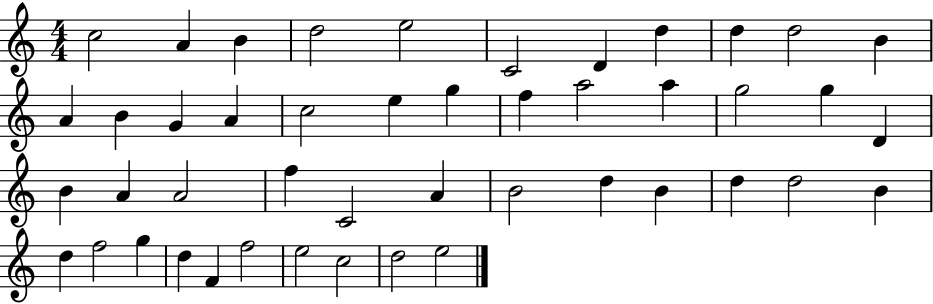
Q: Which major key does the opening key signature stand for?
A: C major